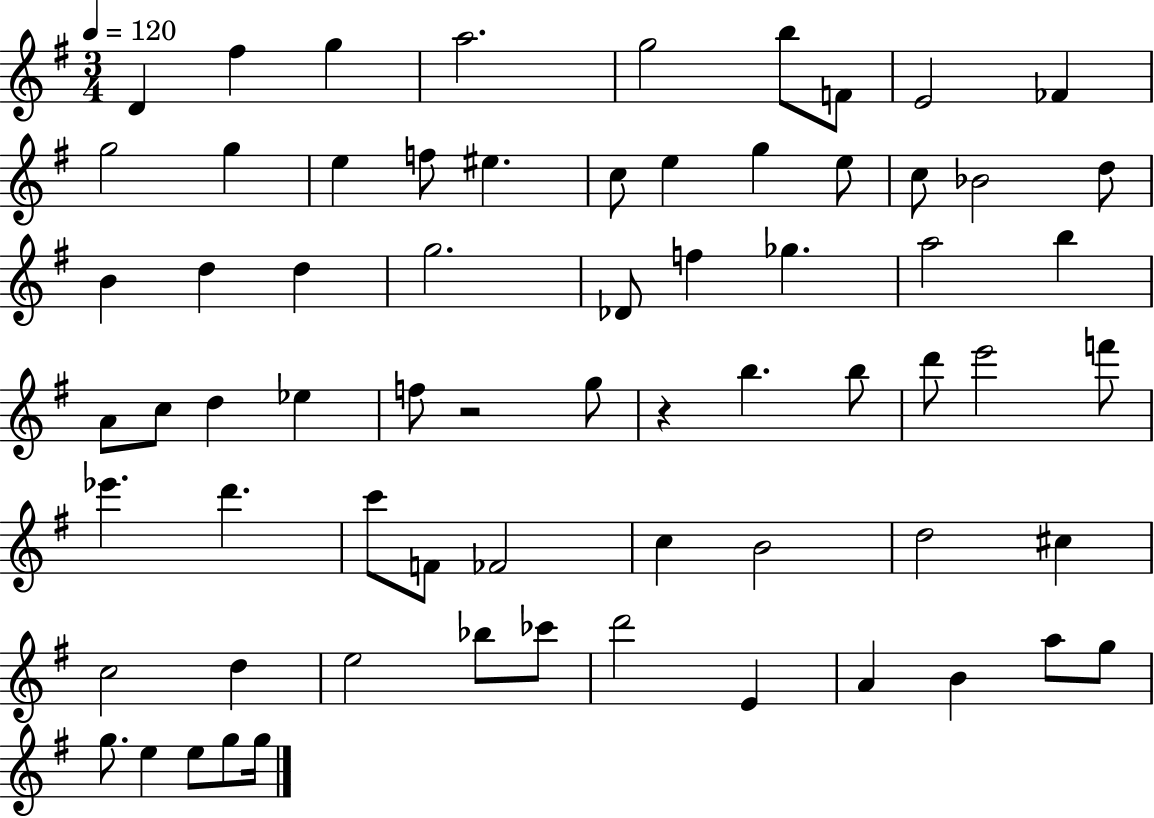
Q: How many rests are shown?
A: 2